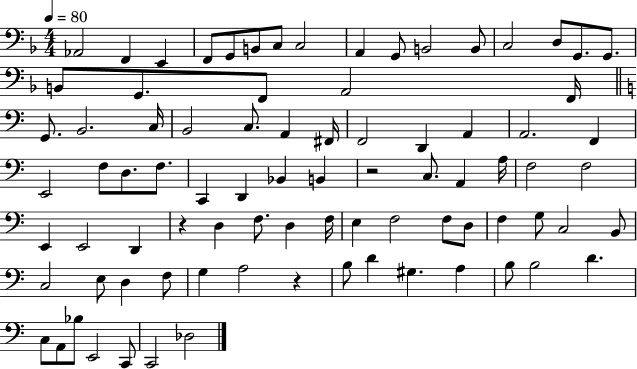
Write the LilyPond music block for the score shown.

{
  \clef bass
  \numericTimeSignature
  \time 4/4
  \key f \major
  \tempo 4 = 80
  aes,2 f,4 e,4 | f,8 g,8 b,8 c8 c2 | a,4 g,8 b,2 b,8 | c2 d8 g,8. g,8. | \break b,8 g,8. f,8 a,2 f,16 | \bar "||" \break \key a \minor g,8. b,2. c16 | b,2 c8. a,4 fis,16 | f,2 d,4 a,4 | a,2. f,4 | \break e,2 f8 d8. f8. | c,4 d,4 bes,4 b,4 | r2 c8. a,4 a16 | f2 f2 | \break e,4 e,2 d,4 | r4 d4 f8. d4 f16 | e4 f2 f8 d8 | f4 g8 c2 b,8 | \break c2 e8 d4 f8 | g4 a2 r4 | b8 d'4 gis4. a4 | b8 b2 d'4. | \break c8 a,8 bes8 e,2 c,8 | c,2 des2 | \bar "|."
}